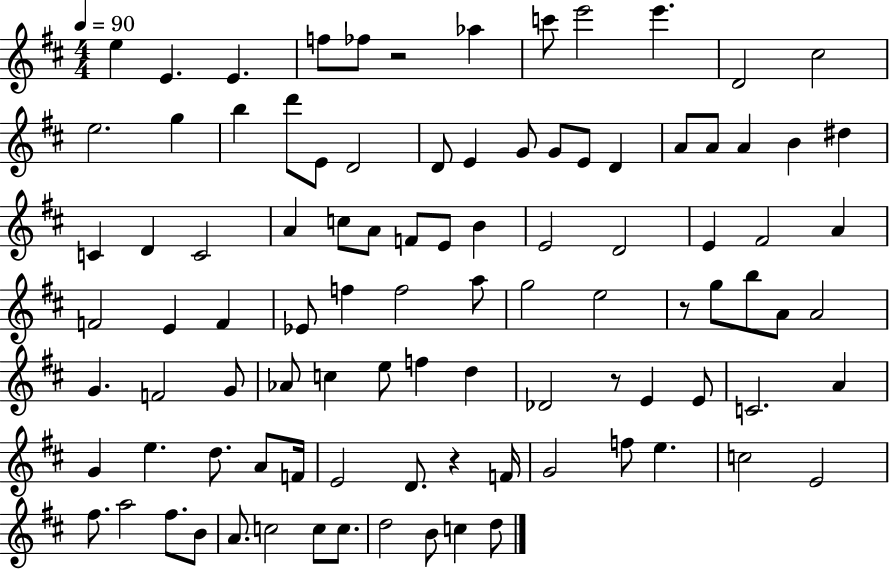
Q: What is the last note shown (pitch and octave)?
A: D5